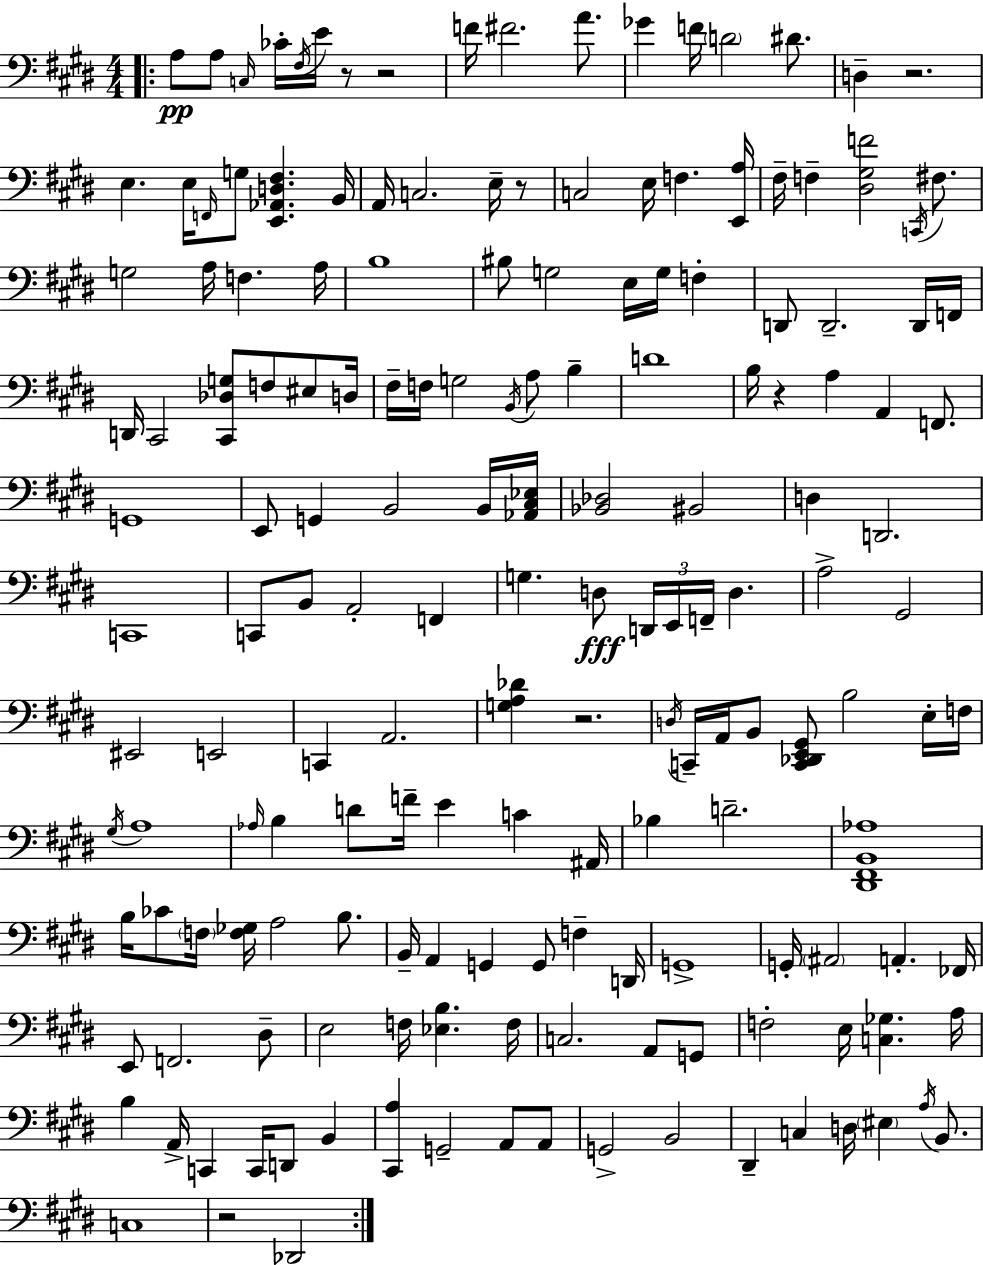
{
  \clef bass
  \numericTimeSignature
  \time 4/4
  \key e \major
  \repeat volta 2 { \bar ".|:" a8\pp a8 \grace { c16 } ces'16-. \acciaccatura { fis16 } e'16 r8 r2 | f'16 fis'2. a'8. | ges'4 f'16 \parenthesize d'2 dis'8. | d4-- r2. | \break e4. e16 \grace { f,16 } g8 <e, aes, d fis>4. b,16 | a,16 c2. e16-- r8 | c2 e16 f4. <e, a>16 | fis16-- f4-- <dis gis f'>2 \acciaccatura { c,16 } fis8. | \break g2 a16 f4. a16 | b1 | bis8 g2 e16 g16 f4-. | d,8 d,2.-- d,16 f,16 | \break d,16 cis,2 <cis, des g>8 f8 eis8 d16 | fis16-- f16 g2 \acciaccatura { b,16 } a8 b4-- | d'1 | b16 r4 a4 a,4 f,8. | \break g,1 | e,8 g,4 b,2 b,16 <aes, cis ees>16 | <bes, des>2 bis,2 | d4 d,2. | \break c,1 | c,8 b,8 a,2-. f,4 | g4. d8\fff \tuplet 3/2 { d,16 e,16 f,16-- } d4. | a2-> gis,2 | \break eis,2 e,2 | c,4 a,2. | <g a des'>4 r2. | \acciaccatura { d16 } c,16-- a,16 b,8 <c, des, e, gis,>8 b2 e16-. f16 | \break \acciaccatura { gis16 } a1 | \grace { aes16 } b4 d'8 f'16-- e'4 c'4 ais,16 | bes4 d'2.-- | <dis, fis, b, aes>1 | \break b16 ces'8 \parenthesize f16 <f ges>16 a2 b8. | b,16-- a,4 g,4 g,8 f4-- d,16 | g,1-> | g,16-. \parenthesize ais,2 a,4.-. fes,16 | \break e,8 f,2. dis8-- | e2 f16 <ees b>4. f16 | c2. a,8 g,8 | f2-. e16 <c ges>4. a16 | \break b4 a,16-> c,4 c,16 d,8 b,4 | <cis, a>4 g,2-- a,8 a,8 | g,2-> b,2 | dis,4-- c4 d16 \parenthesize eis4 \acciaccatura { a16 } b,8. | \break c1 | r2 des,2 | }
}